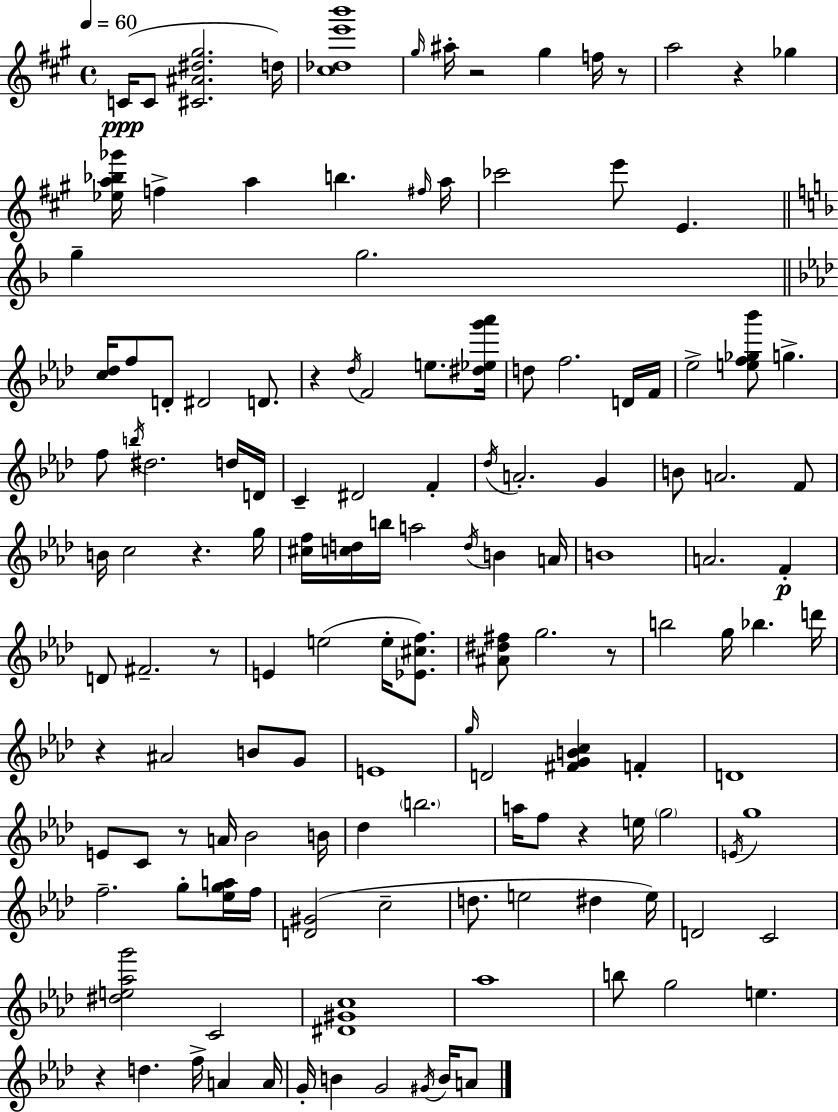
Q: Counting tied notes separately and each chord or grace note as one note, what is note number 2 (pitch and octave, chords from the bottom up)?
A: C4